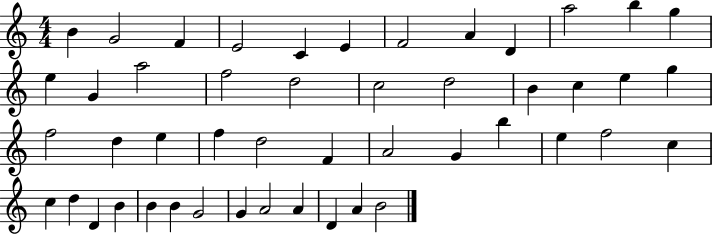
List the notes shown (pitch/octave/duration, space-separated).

B4/q G4/h F4/q E4/h C4/q E4/q F4/h A4/q D4/q A5/h B5/q G5/q E5/q G4/q A5/h F5/h D5/h C5/h D5/h B4/q C5/q E5/q G5/q F5/h D5/q E5/q F5/q D5/h F4/q A4/h G4/q B5/q E5/q F5/h C5/q C5/q D5/q D4/q B4/q B4/q B4/q G4/h G4/q A4/h A4/q D4/q A4/q B4/h